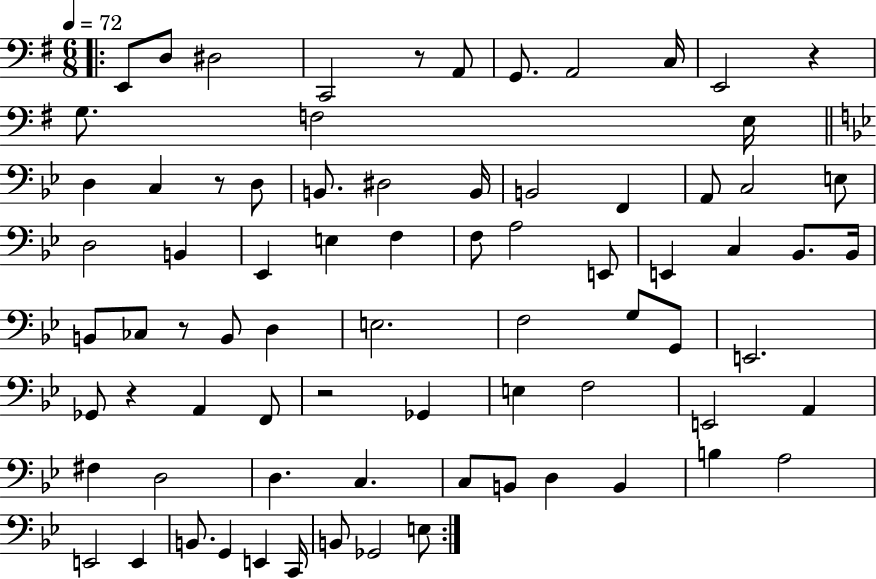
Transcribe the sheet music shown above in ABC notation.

X:1
T:
M:6/8
L:1/8
Q:1/4=72
K:G clef=bass
|: E,, D, ^D,4 | C,,4 z A,, | G,,3/2 A,,4 C,/2 | E,,4 z2 |
G,3/2 =F,4 E,/2 ||
K:Bb clef=bass
D,2 C,2 z D, | =B,,3/2 ^D,4 =B,,/2 | =B,,4 F,,2 | A,, C,4 =E, |
D,4 =B,,2 | E,,2 =E,2 F,2 | F, A,4 =E,, | =E,,2 C,2 B,,3/2 B,,/2 |
=B,, _C, z =B,, D,2 | =E,6 | F,4 G, G,, | =E,,6 |
_G,, z2 A,,2 F,, | z4 _G,,2 | =E,2 F,4 | =E,,4 A,,2 |
^F,2 D,4 | D,3 C,3 | C, =B,, D,2 =B,,2 | =B,2 A,4 |
=E,,4 =E,,2 | =B,,3/2 G,,2 =E,,2 C,,/2 | =B,, _G,,4 =E, :|